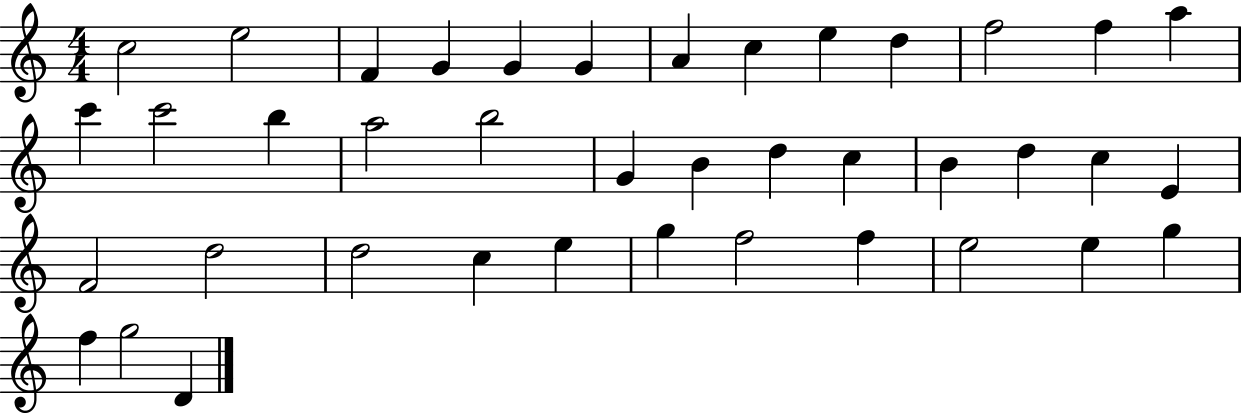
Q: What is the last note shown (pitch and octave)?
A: D4